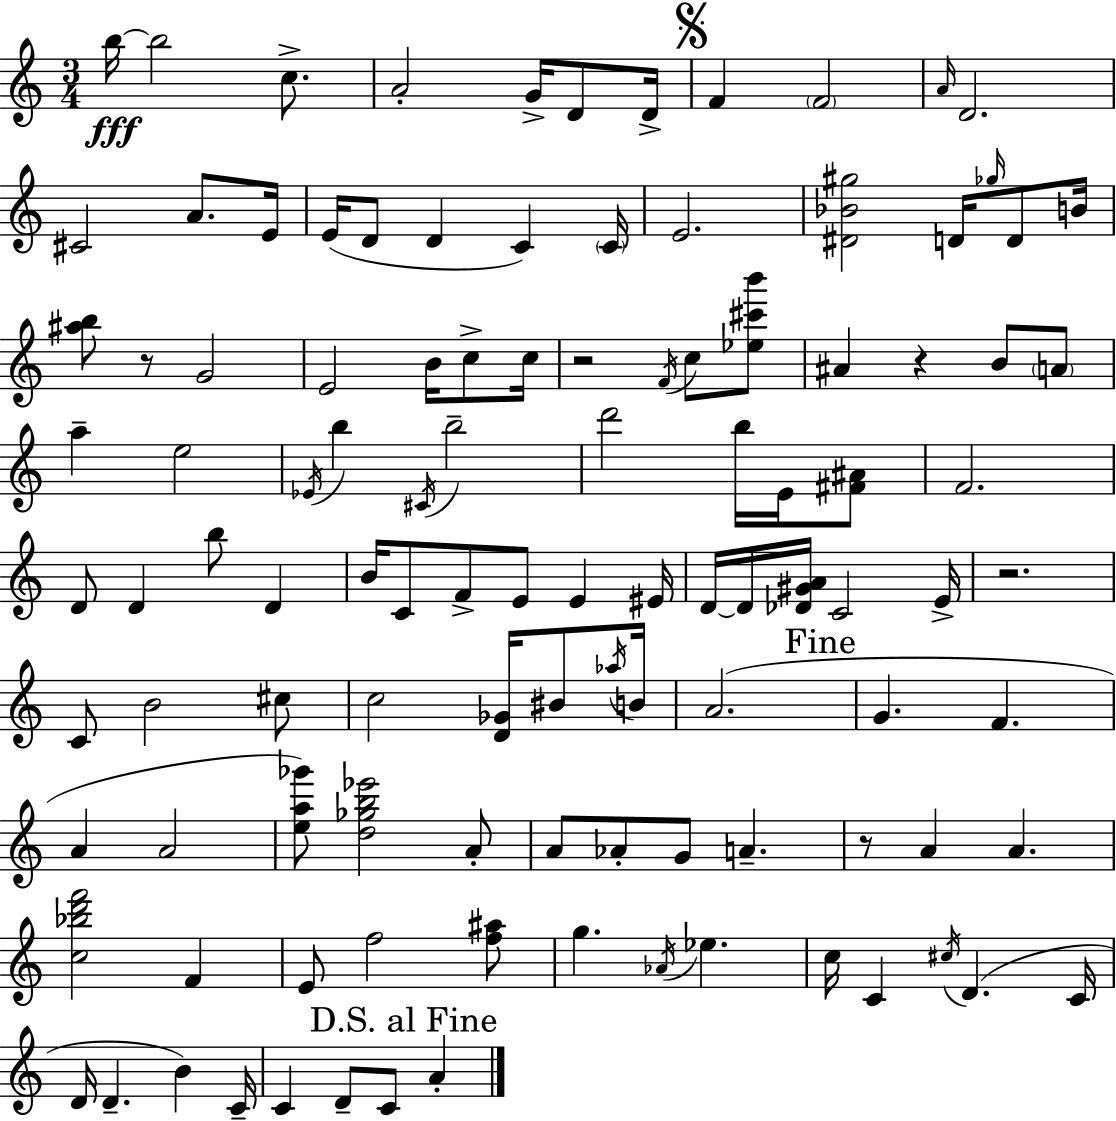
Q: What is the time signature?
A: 3/4